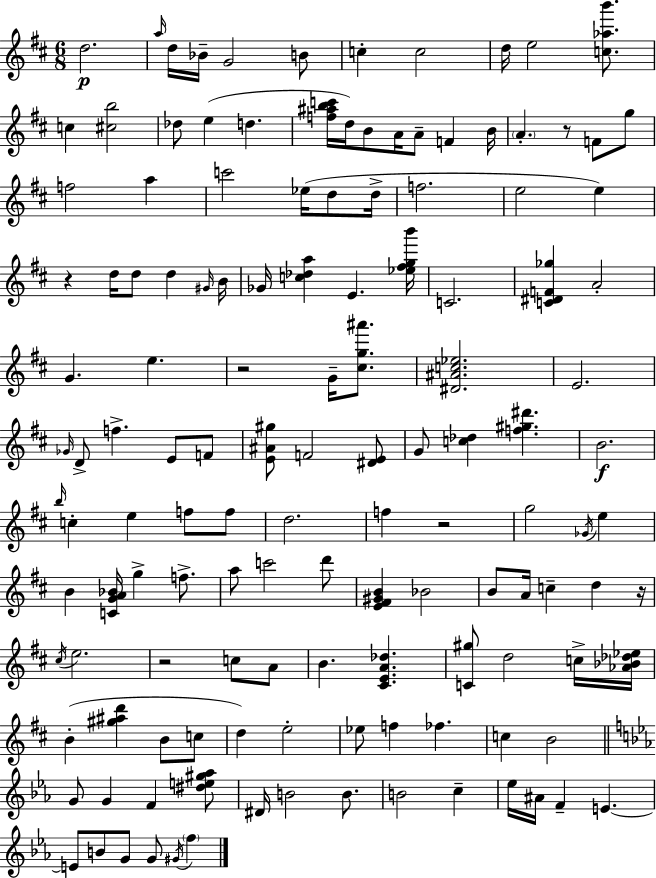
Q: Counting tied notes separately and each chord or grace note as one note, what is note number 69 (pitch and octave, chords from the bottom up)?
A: F5